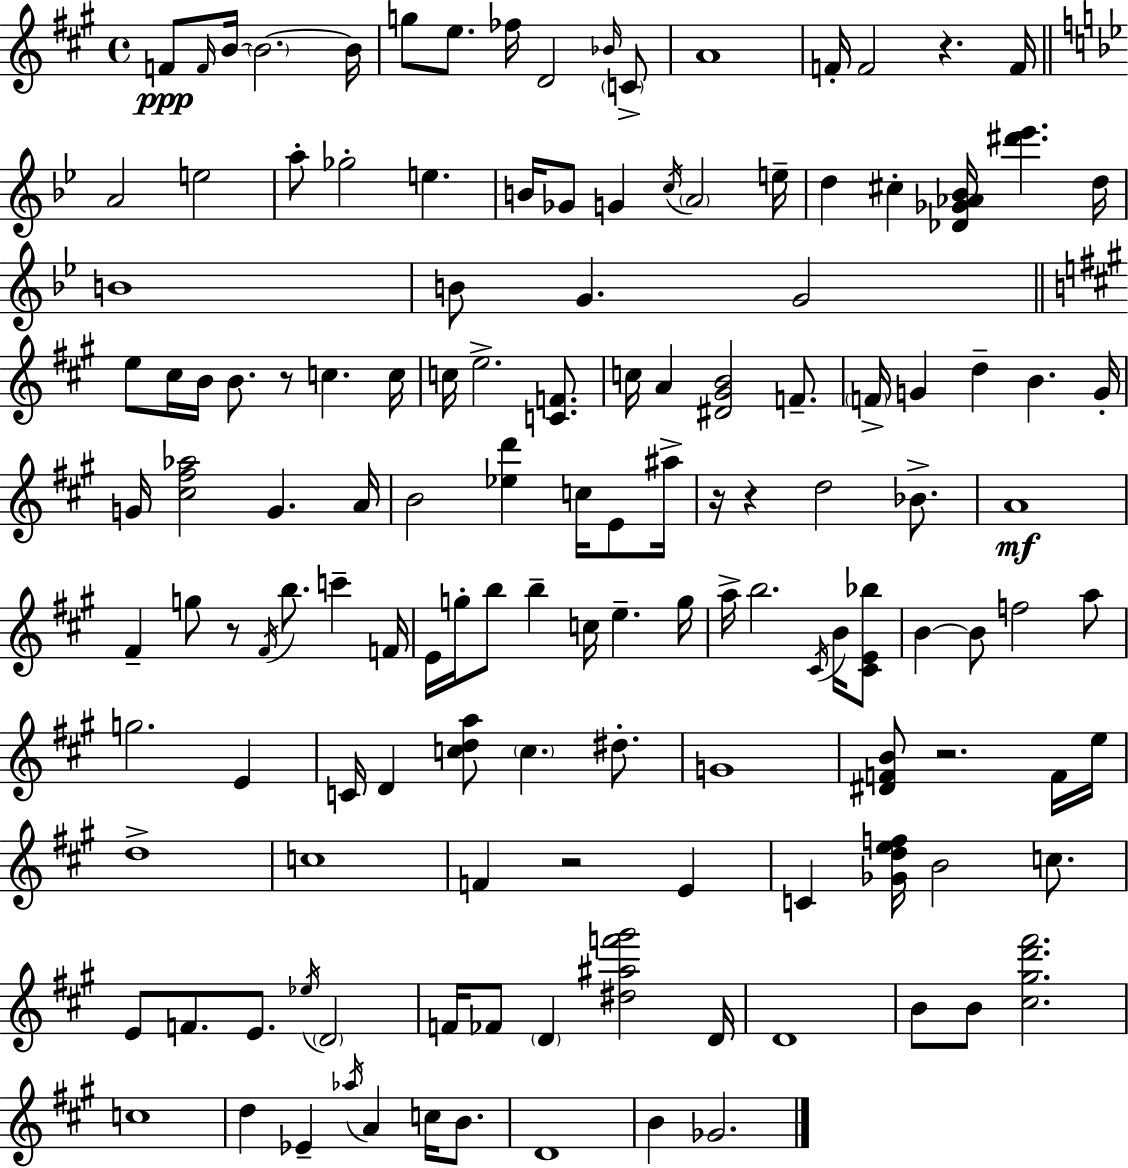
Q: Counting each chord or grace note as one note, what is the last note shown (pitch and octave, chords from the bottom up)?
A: Gb4